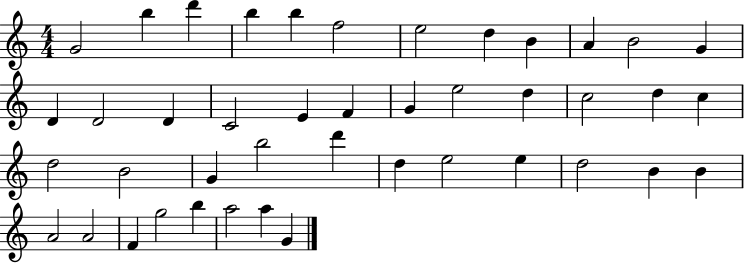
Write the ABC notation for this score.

X:1
T:
M:4/4
L:1/8
K:C
G4 b2 d'2 | b2 b2 f4 | e4 d2 B2 | A2 B4 G2 |
D2 D4 D2 | C4 E2 F2 | G2 e4 d2 | c4 d2 c2 |
d4 B4 | G2 b4 d'2 | d2 e4 e2 | d4 B2 B2 |
A4 A4 | F2 g4 b2 | a4 a2 G2 |]